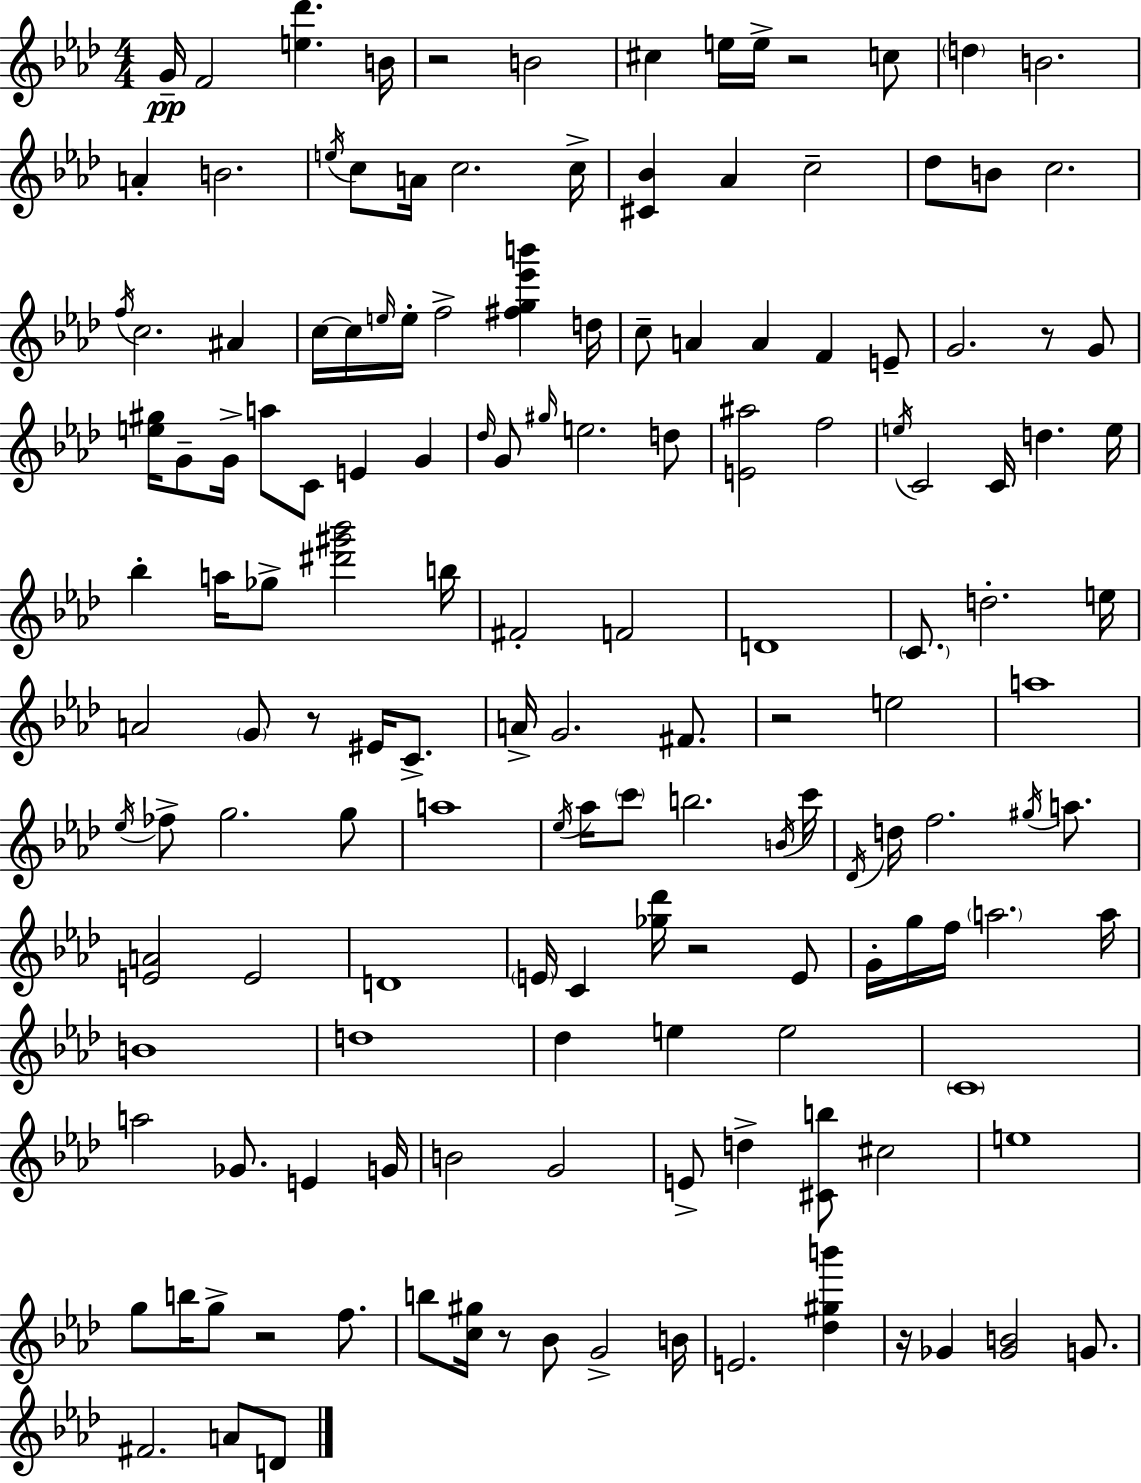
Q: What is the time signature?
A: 4/4